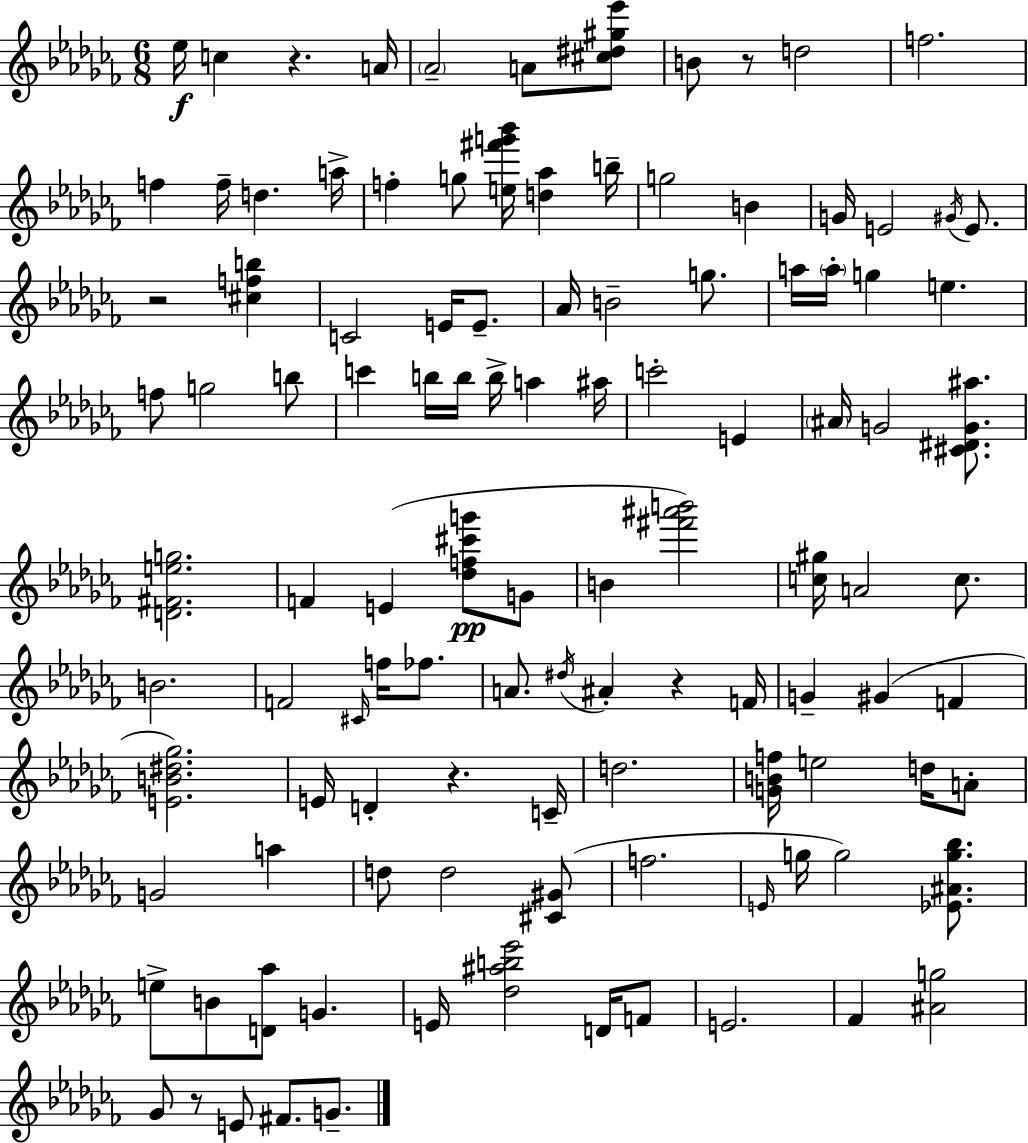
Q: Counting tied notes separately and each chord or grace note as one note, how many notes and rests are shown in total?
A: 111